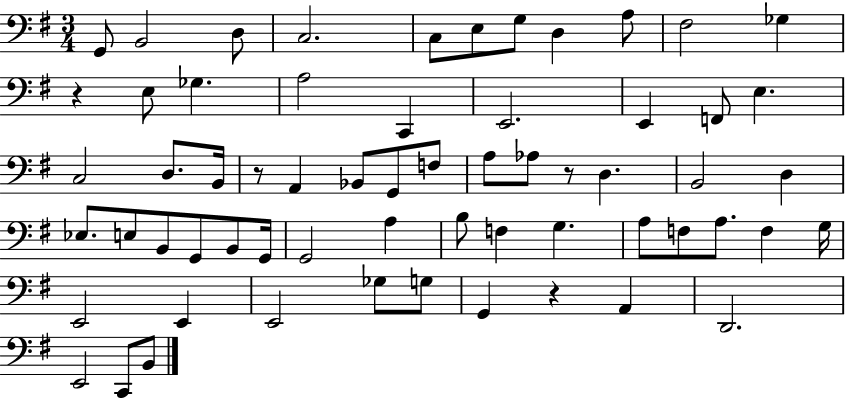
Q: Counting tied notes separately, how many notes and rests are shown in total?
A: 62